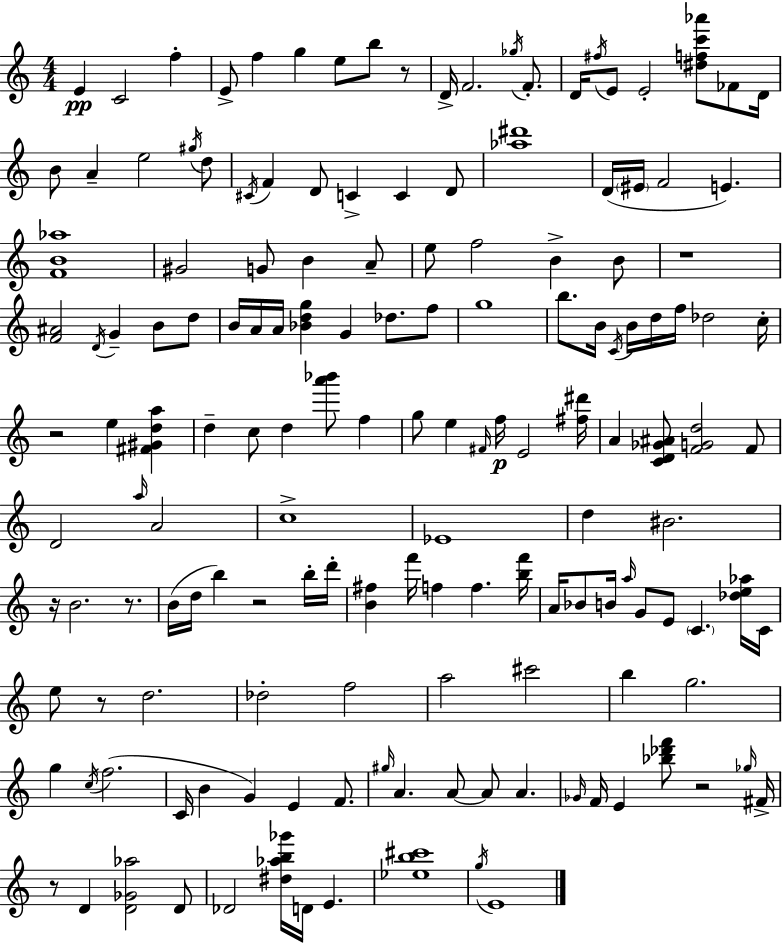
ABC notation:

X:1
T:
M:4/4
L:1/8
K:C
!pp!E2 C4 .f2 | !accent!E f2 g2 e b z | !accent!D/2 F6 {/_g/2} .F3/2 | D/2 {/^f/2} E .E4 [^d=fc'_a'] _F =D/2 |
B !tenuto!A2 e4 {/^g/2} d | {/^C/2} F2 D !accent!=C2 =C2 D | [_a^d']8 | (D/2 ^E/2 F4 =E3) |
[FB_a]8 | ^G4 =G B2 !tenuto!A | e f4 !accent!B2 B | z8 |
[F^A]4 {/D/2} !tenuto!G2 B d | B/2 A/2 A/2 [_Bdg]2 G2 _d3/2 f | g8 | b3/2 B/2 {/C/2} B/2 d/2 f/2 _d4 .c/2 |
z4 e2 [^F^Gda]2 | !tenuto!d2 c d2 [a'_b'] f2 | g e2 {^F/2} !p!=f/2 E4 [^f^d']/2 | A2 [CD_G^A] [F=Gd]4 F |
D4 {a/2} A4 | !accent!c8 | _E8 | d2 ^B6 |
z/2 B6 z3/2 | (B/2 d/2 b2) z4 .b/2 .d'/2 | [B^f]2 =f'/2 =f2 =f3 [b=f']/2 | A/2 _B =B/2 {a/2} G E C3 [_de_a]/2 C/2 |
e z d6 | ._d4 f4 | a4 ^c'4 | b2 g6 |
g2 {/c/2} (f6 | C/2 B2 G2) E2 F3/2 | {^g/2} A3 A- A A3 | {_G/2} F/2 E2 [_b_d'f'] z4 {_g/2} !accent!^F/2 |
z D2 [D_G_a]4 D | _D4 [^d_ab_g']/2 =D/2 E3 | [_eb^c']8 | {/g/2} E8 |]